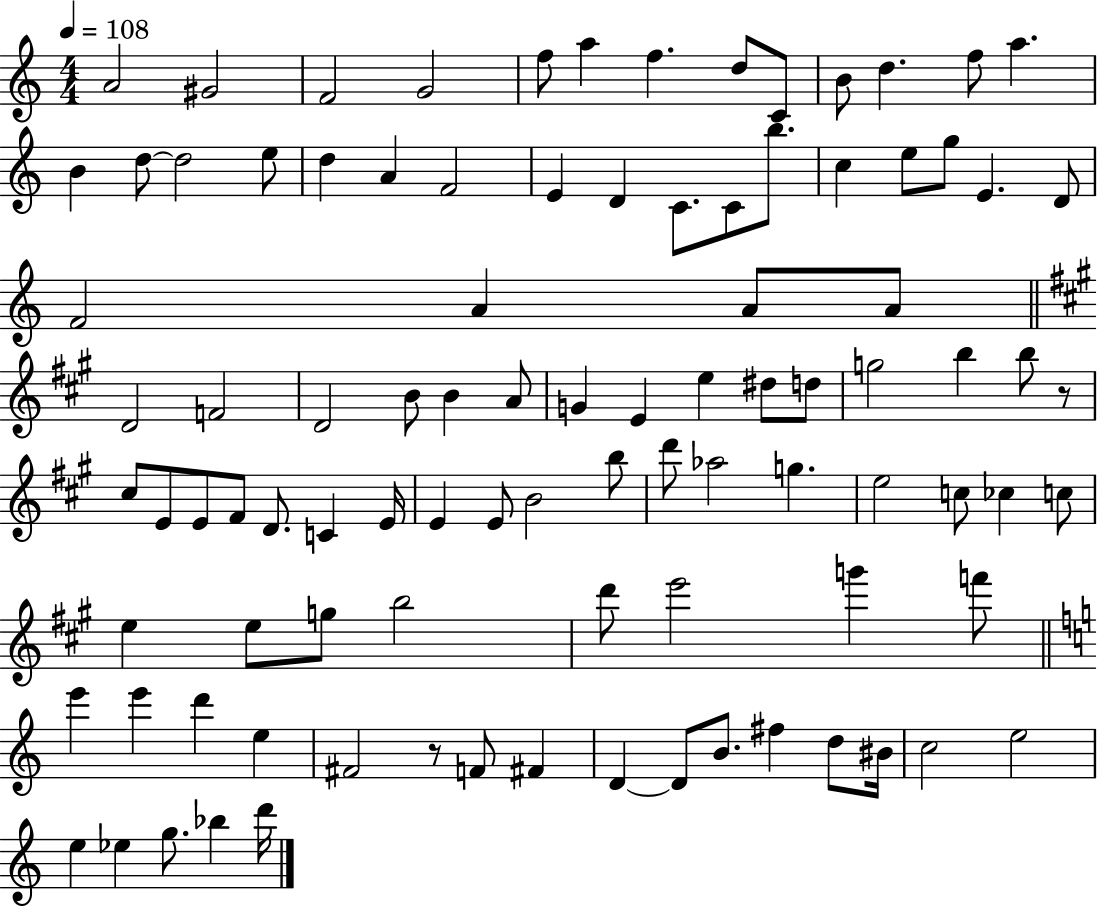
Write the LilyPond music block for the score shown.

{
  \clef treble
  \numericTimeSignature
  \time 4/4
  \key c \major
  \tempo 4 = 108
  a'2 gis'2 | f'2 g'2 | f''8 a''4 f''4. d''8 c'8 | b'8 d''4. f''8 a''4. | \break b'4 d''8~ d''2 e''8 | d''4 a'4 f'2 | e'4 d'4 c'8. c'8 b''8. | c''4 e''8 g''8 e'4. d'8 | \break f'2 a'4 a'8 a'8 | \bar "||" \break \key a \major d'2 f'2 | d'2 b'8 b'4 a'8 | g'4 e'4 e''4 dis''8 d''8 | g''2 b''4 b''8 r8 | \break cis''8 e'8 e'8 fis'8 d'8. c'4 e'16 | e'4 e'8 b'2 b''8 | d'''8 aes''2 g''4. | e''2 c''8 ces''4 c''8 | \break e''4 e''8 g''8 b''2 | d'''8 e'''2 g'''4 f'''8 | \bar "||" \break \key c \major e'''4 e'''4 d'''4 e''4 | fis'2 r8 f'8 fis'4 | d'4~ d'8 b'8. fis''4 d''8 bis'16 | c''2 e''2 | \break e''4 ees''4 g''8. bes''4 d'''16 | \bar "|."
}